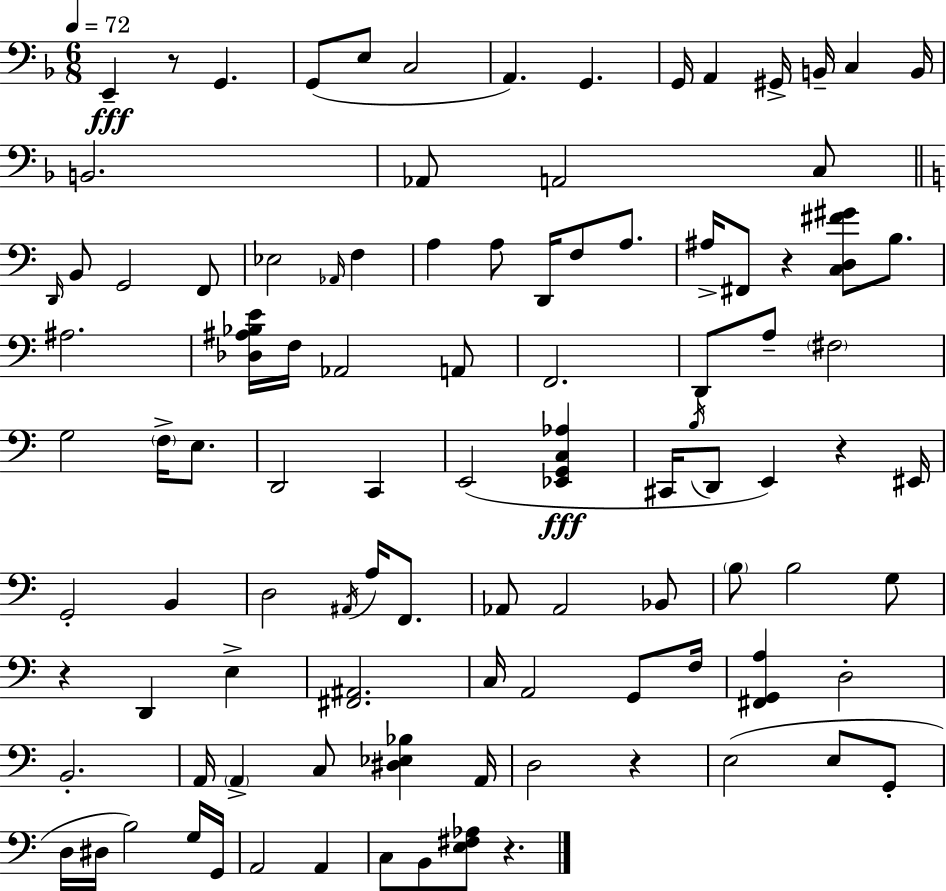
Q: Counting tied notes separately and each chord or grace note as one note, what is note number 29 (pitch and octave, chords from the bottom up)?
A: A3